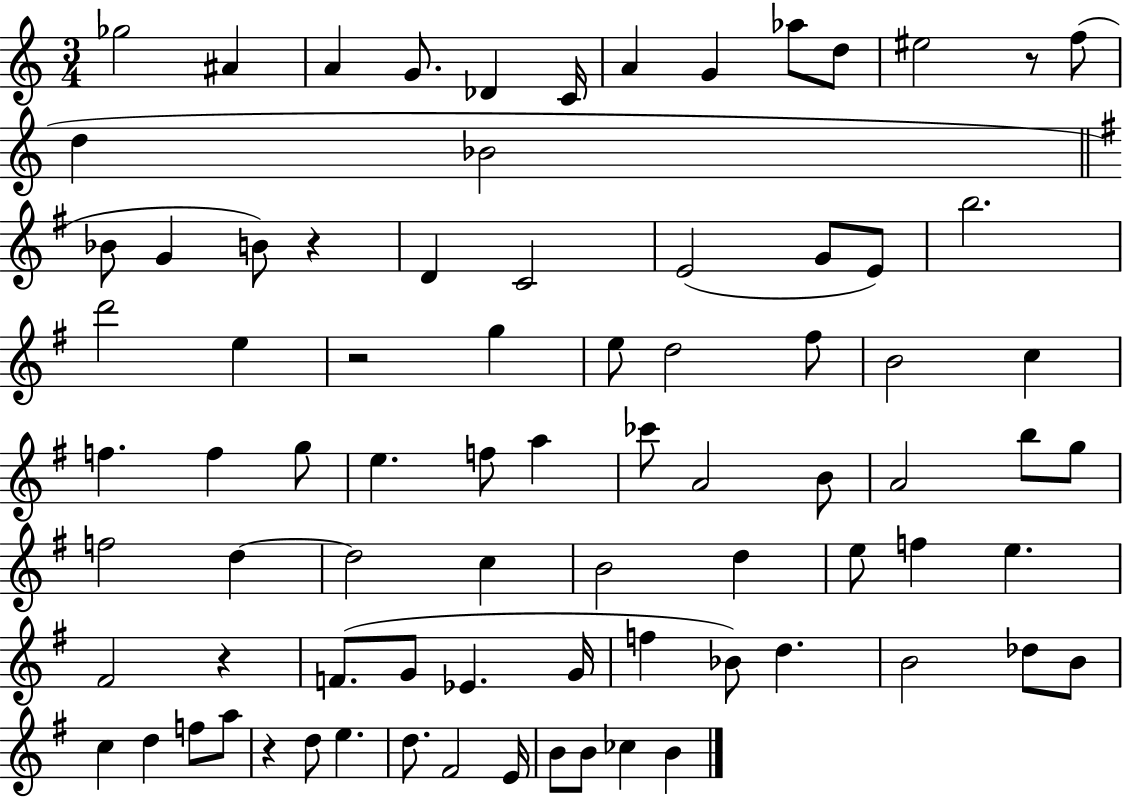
{
  \clef treble
  \numericTimeSignature
  \time 3/4
  \key c \major
  ges''2 ais'4 | a'4 g'8. des'4 c'16 | a'4 g'4 aes''8 d''8 | eis''2 r8 f''8( | \break d''4 bes'2 | \bar "||" \break \key g \major bes'8 g'4 b'8) r4 | d'4 c'2 | e'2( g'8 e'8) | b''2. | \break d'''2 e''4 | r2 g''4 | e''8 d''2 fis''8 | b'2 c''4 | \break f''4. f''4 g''8 | e''4. f''8 a''4 | ces'''8 a'2 b'8 | a'2 b''8 g''8 | \break f''2 d''4~ | d''2 c''4 | b'2 d''4 | e''8 f''4 e''4. | \break fis'2 r4 | f'8.( g'8 ees'4. g'16 | f''4 bes'8) d''4. | b'2 des''8 b'8 | \break c''4 d''4 f''8 a''8 | r4 d''8 e''4. | d''8. fis'2 e'16 | b'8 b'8 ces''4 b'4 | \break \bar "|."
}